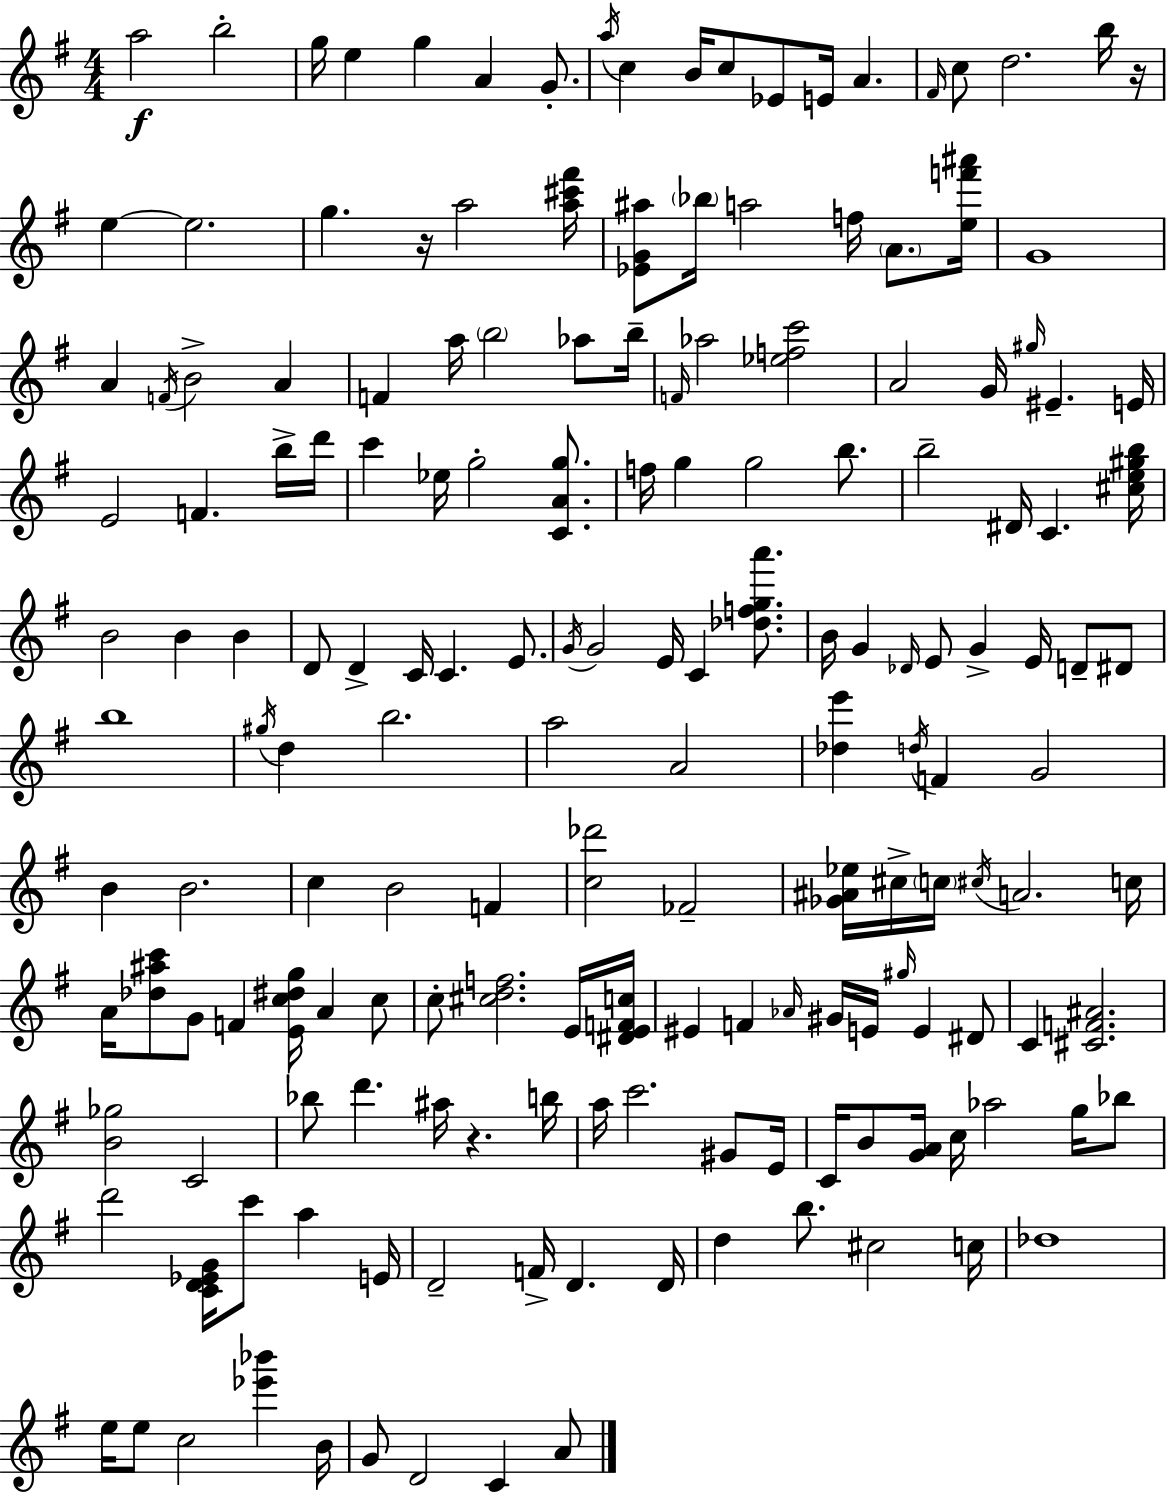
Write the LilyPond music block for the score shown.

{
  \clef treble
  \numericTimeSignature
  \time 4/4
  \key g \major
  a''2\f b''2-. | g''16 e''4 g''4 a'4 g'8.-. | \acciaccatura { a''16 } c''4 b'16 c''8 ees'8 e'16 a'4. | \grace { fis'16 } c''8 d''2. b''16 r16 | \break e''4~ e''2. | g''4. r16 a''2 <a'' cis''' fis'''>16 | <ees' g' ais''>8 \parenthesize bes''16 a''2 f''16 \parenthesize a'8. <e'' f''' ais'''>16 | g'1 | \break a'4 \acciaccatura { f'16 } b'2-> a'4 | f'4 a''16 \parenthesize b''2 aes''8 b''16-- | \grace { f'16 } aes''2 <ees'' f'' c'''>2 | a'2 g'16 \grace { gis''16 } eis'4.-- e'16 | \break e'2 f'4. b''16-> d'''16 | c'''4 ees''16 g''2-. <c' a' g''>8. | f''16 g''4 g''2 b''8. | b''2-- dis'16 c'4. <cis'' e'' gis'' b''>16 | \break b'2 b'4 b'4 | d'8 d'4-> c'16 c'4. e'8. | \acciaccatura { g'16 } g'2 e'16 c'4 <des'' f'' g'' a'''>8. | b'16 g'4 \grace { des'16 } e'8 g'4-> e'16 d'8-- dis'8 | \break b''1 | \acciaccatura { gis''16 } d''4 b''2. | a''2 a'2 | <des'' e'''>4 \acciaccatura { d''16 } f'4 g'2 | \break b'4 b'2. | c''4 b'2 f'4 | <c'' des'''>2 fes'2-- | <ges' ais' ees''>16 cis''16-> \parenthesize c''16 \acciaccatura { cis''16 } a'2. c''16 | \break a'16 <des'' ais'' c'''>8 g'8 f'4 <e' c'' dis'' g''>16 a'4 c''8 | c''8-. <cis'' d'' f''>2. e'16 <dis' e' f' c''>16 | eis'4 f'4 \grace { aes'16 } gis'16 e'16 \grace { gis''16 } e'4 dis'8 | c'4 <cis' f' ais'>2. | \break <b' ges''>2 c'2 | bes''8 d'''4. ais''16 r4. b''16 | a''16 c'''2. gis'8 e'16 | c'16 b'8 <g' a'>16 c''16 aes''2 g''16 bes''8 | \break d'''2 <c' d' ees' g'>16 c'''8 a''4 e'16 | d'2-- f'16-> d'4. d'16 | d''4 b''8. cis''2 c''16 | des''1 | \break e''16 e''8 c''2 <ees''' bes'''>4 b'16 | g'8 d'2 c'4 a'8 | \bar "|."
}